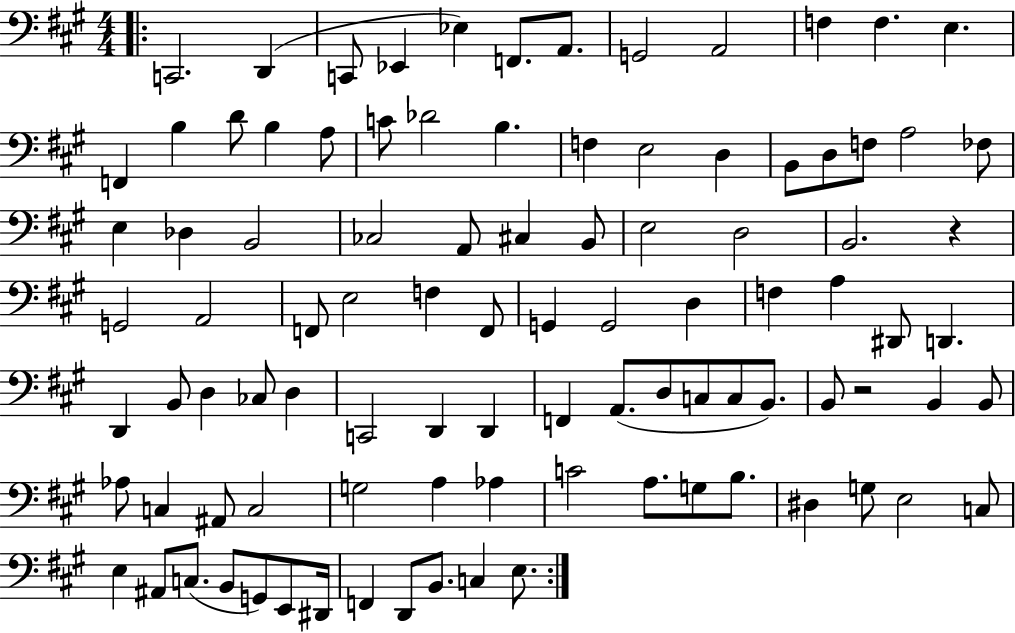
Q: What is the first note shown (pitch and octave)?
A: C2